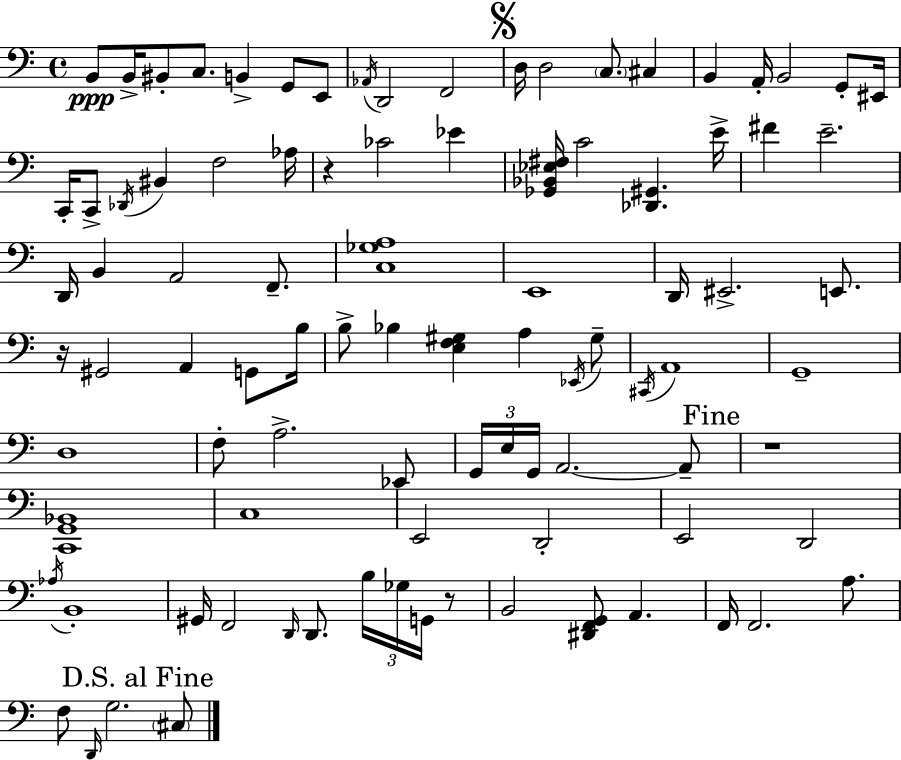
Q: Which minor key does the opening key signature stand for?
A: A minor